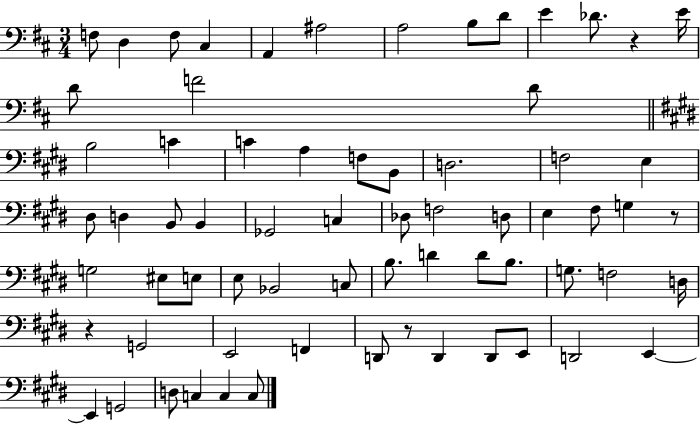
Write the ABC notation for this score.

X:1
T:
M:3/4
L:1/8
K:D clef=bass
=F, D,2 =F, C,2 | A,,2 ^A,4 | A,4 B, D | E2 _D3/2 z2 E/2 |
D =F4 D ||
K:E clef=bass
B,4 =C2 | =C2 A,2 =F, B,, | =D,6 | =F,4 E,2 |
D, =D,2 B,, B,,2 | _G,,4 =C,2 | _D, =F,4 =D, | E,2 F, =G,2 z |
=G,4 ^E, =E, | E, _B,,4 =C, | B,3/2 =D2 =D B,3/2 | =G,3/2 =F,4 =D,/2 |
z2 =G,,4 | E,,4 =F,,2 | =D,, z =D,,2 =D,, E,, | =D,,4 E,,2- |
E,,2 =G,,4 | =D, =C,2 =C,2 =C, |]